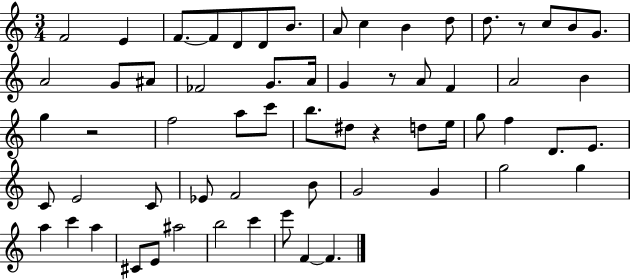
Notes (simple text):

F4/h E4/q F4/e. F4/e D4/e D4/e B4/e. A4/e C5/q B4/q D5/e D5/e. R/e C5/e B4/e G4/e. A4/h G4/e A#4/e Fb4/h G4/e. A4/s G4/q R/e A4/e F4/q A4/h B4/q G5/q R/h F5/h A5/e C6/e B5/e. D#5/e R/q D5/e E5/s G5/e F5/q D4/e. E4/e. C4/e E4/h C4/e Eb4/e F4/h B4/e G4/h G4/q G5/h G5/q A5/q C6/q A5/q C#4/e E4/e A#5/h B5/h C6/q E6/e F4/q F4/q.